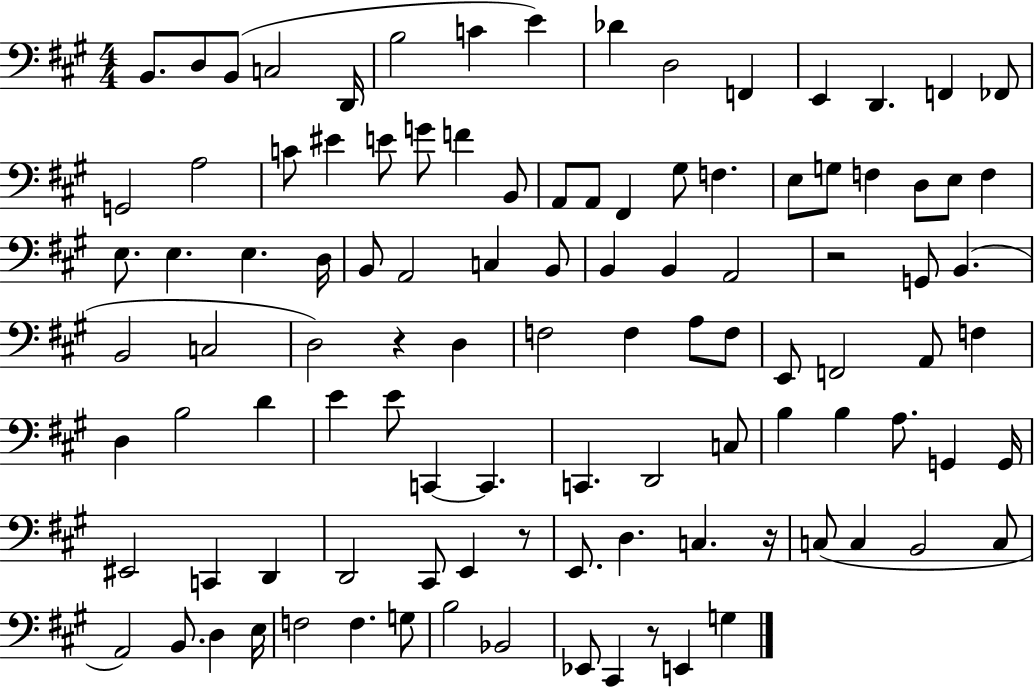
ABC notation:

X:1
T:
M:4/4
L:1/8
K:A clef=bass
B,,3/2 D, (B,, =C,4 D,,/2 | B,4 =C2 E2) | _D2 =D,4 =F,,2 | E,,2 D,,3 =F,,2 _F,, |
=G,,4 A,4 | =C ^E2 =E =G =F2 B,, | A,, A,, F,,2 G, =F,3 | E, =G, =F,2 D, E, =F,2 |
E,3/2 E,3 E,3 D,/2 | B,, A,,4 =C,2 B,, | B,,2 B,,2 A,,4 | z4 =G,, (B,,3 |
B,,4 =C,4 | D,4) z2 D,2 | =F,4 =F,2 A, =F, | E,, =F,,4 A,, =F,2 |
D,2 B,4 D2 | E2 E =C,,2- =C,,3 | =C,,3 D,,4 =C, | B,2 B,2 A,3/2 =G,,2 =G,,/2 |
^E,,4 =C,,2 D,,2 | D,,4 C,, E,,2 z | E,,3/2 D,3 =C,3 z/2 | (=C, =C,2 B,,4 =C, |
A,,4) B,,3/2 D,2 E,/2 | =F,4 =F,3 =G, | B,4 _B,,4 | _E,, C,,2 z =E,,2 =G,2 |]